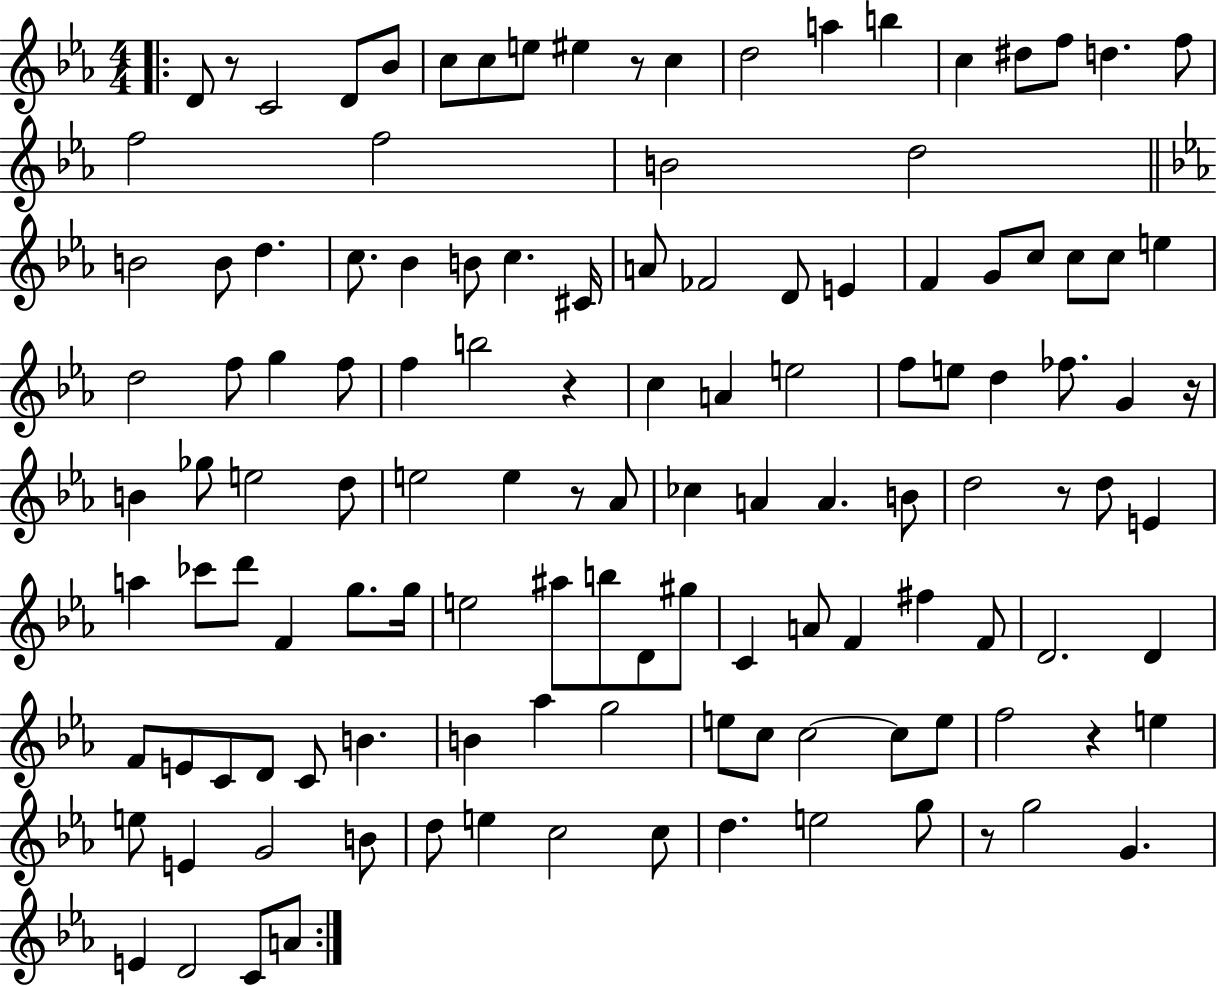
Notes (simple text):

D4/e R/e C4/h D4/e Bb4/e C5/e C5/e E5/e E#5/q R/e C5/q D5/h A5/q B5/q C5/q D#5/e F5/e D5/q. F5/e F5/h F5/h B4/h D5/h B4/h B4/e D5/q. C5/e. Bb4/q B4/e C5/q. C#4/s A4/e Fb4/h D4/e E4/q F4/q G4/e C5/e C5/e C5/e E5/q D5/h F5/e G5/q F5/e F5/q B5/h R/q C5/q A4/q E5/h F5/e E5/e D5/q Fb5/e. G4/q R/s B4/q Gb5/e E5/h D5/e E5/h E5/q R/e Ab4/e Cb5/q A4/q A4/q. B4/e D5/h R/e D5/e E4/q A5/q Cb6/e D6/e F4/q G5/e. G5/s E5/h A#5/e B5/e D4/e G#5/e C4/q A4/e F4/q F#5/q F4/e D4/h. D4/q F4/e E4/e C4/e D4/e C4/e B4/q. B4/q Ab5/q G5/h E5/e C5/e C5/h C5/e E5/e F5/h R/q E5/q E5/e E4/q G4/h B4/e D5/e E5/q C5/h C5/e D5/q. E5/h G5/e R/e G5/h G4/q. E4/q D4/h C4/e A4/e